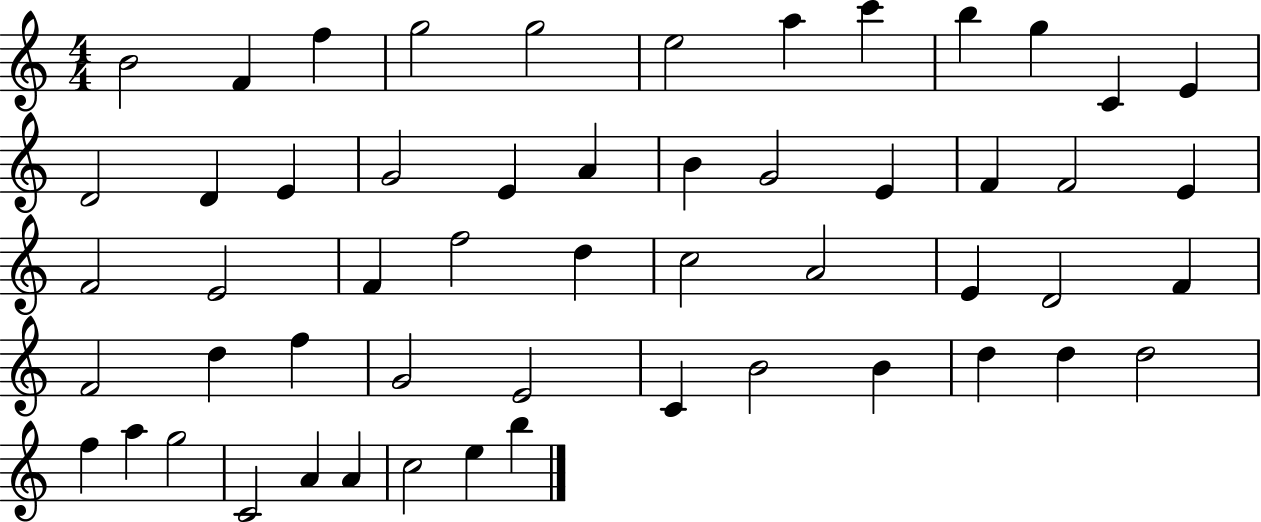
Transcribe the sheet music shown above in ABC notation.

X:1
T:
M:4/4
L:1/8
K:C
B4 F2 f2 | g4 g4 | e4 a2 c'2 | b2 g2 C2 E2 |
D4 D2 E2 | G4 E2 A2 | B2 G4 E2 | F2 F4 E2 |
F4 E4 | F2 f4 d2 | c4 A4 | E2 D4 F2 |
F4 d2 f2 | G4 E4 | C2 B4 B2 | d2 d2 d4 |
f2 a2 g4 | C4 A2 A2 | c4 e2 b2 |]